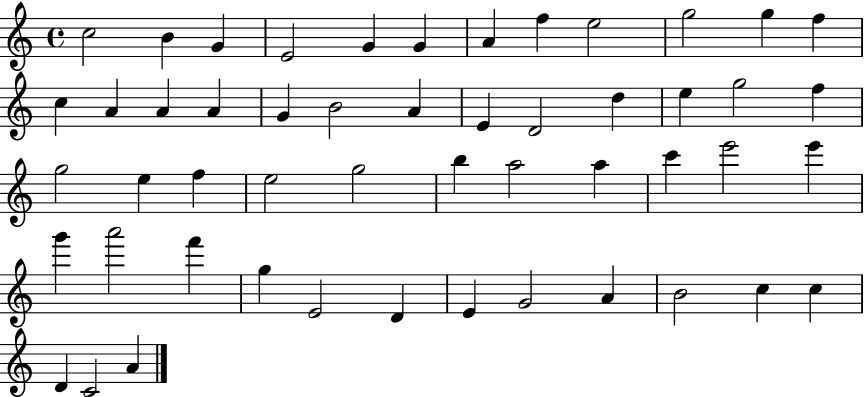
C5/h B4/q G4/q E4/h G4/q G4/q A4/q F5/q E5/h G5/h G5/q F5/q C5/q A4/q A4/q A4/q G4/q B4/h A4/q E4/q D4/h D5/q E5/q G5/h F5/q G5/h E5/q F5/q E5/h G5/h B5/q A5/h A5/q C6/q E6/h E6/q G6/q A6/h F6/q G5/q E4/h D4/q E4/q G4/h A4/q B4/h C5/q C5/q D4/q C4/h A4/q